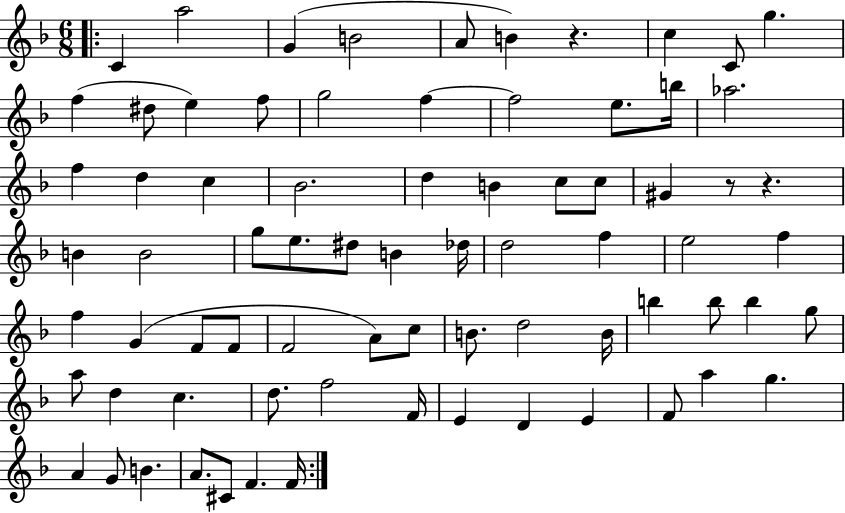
C4/q A5/h G4/q B4/h A4/e B4/q R/q. C5/q C4/e G5/q. F5/q D#5/e E5/q F5/e G5/h F5/q F5/h E5/e. B5/s Ab5/h. F5/q D5/q C5/q Bb4/h. D5/q B4/q C5/e C5/e G#4/q R/e R/q. B4/q B4/h G5/e E5/e. D#5/e B4/q Db5/s D5/h F5/q E5/h F5/q F5/q G4/q F4/e F4/e F4/h A4/e C5/e B4/e. D5/h B4/s B5/q B5/e B5/q G5/e A5/e D5/q C5/q. D5/e. F5/h F4/s E4/q D4/q E4/q F4/e A5/q G5/q. A4/q G4/e B4/q. A4/e. C#4/e F4/q. F4/s